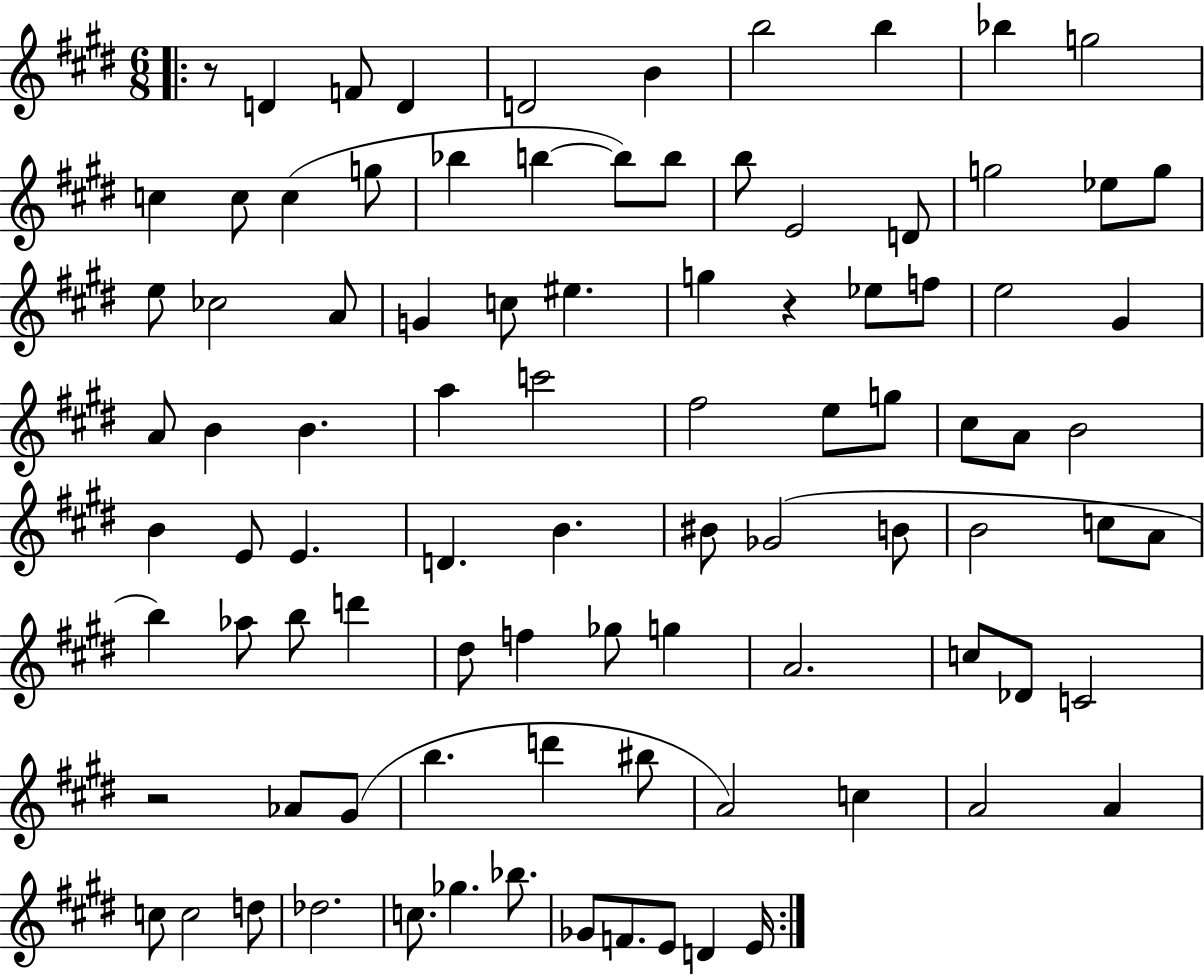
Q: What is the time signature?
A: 6/8